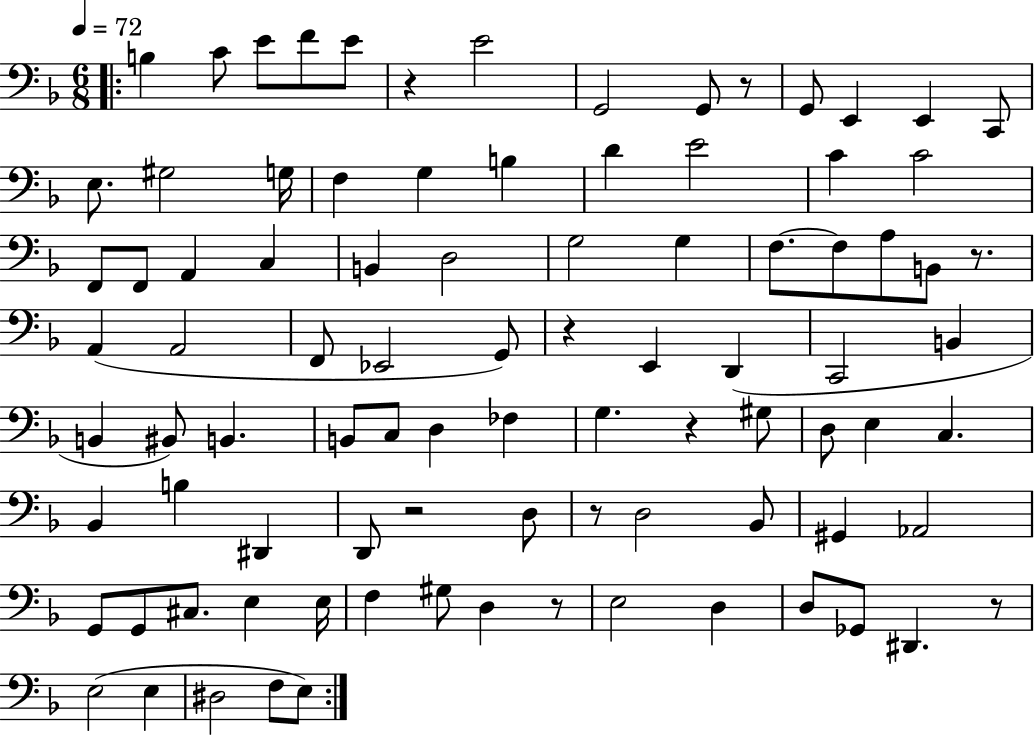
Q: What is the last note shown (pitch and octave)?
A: E3